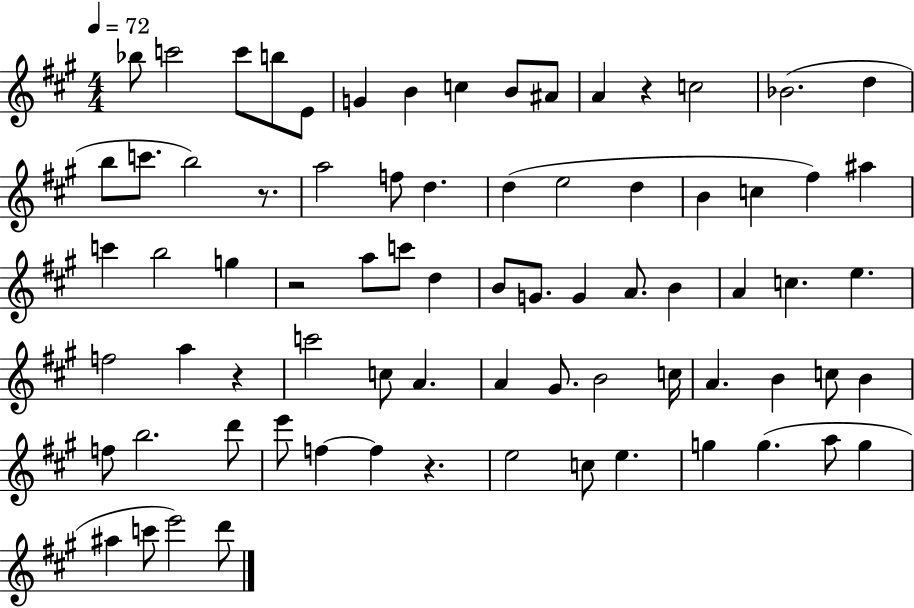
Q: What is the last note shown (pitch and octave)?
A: D6